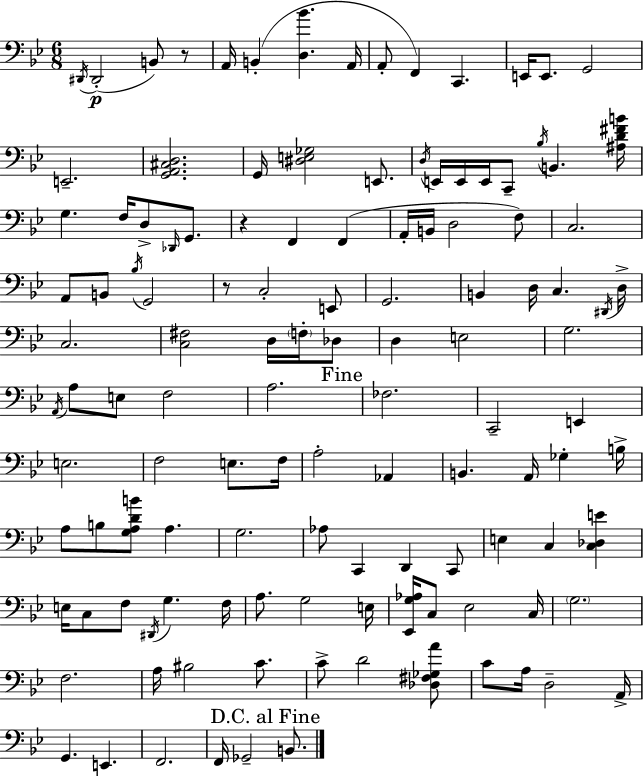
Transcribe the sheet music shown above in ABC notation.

X:1
T:
M:6/8
L:1/8
K:Gm clef=bass
{/^D,,/2} (!p!.^D,,4 =B,,) z | A,,/2 (.=B,,2 [D,_B]3 A,,/2 | .A,, F,,2) C,,3 | =E,,/2 =E,,3/2 G,,4 |
!tenuto!=E,,6 | [G,,A,,^C,D,]6 | G,,/2 [^D,=E,_G,]4 =E,,3/2 | {/D,/2} =E,,/2 =E,,/2 =E,,/2 !tenuto!C,, {/B,/2} =B,,3 [^A,D^F=B]/2 |
G,3 F,/2 !accent!D, {_D,,/2} G,,3/2 | z2 F,,2 (F,,2 | .A,,/2 =B,,/2 D,4 F,) | C,6 |
A,, =B,, {/_B,/2} G,,4 | z .C,4 =E,, | G,,6 | =B,,2 D,/2 C,3 {/^D,,/2} !accent!=D,/2 |
C,6 | [C,^F,]4 D,/2 .=F,/2 _D, | D,2 =E,4 | G,6 |
{/A,,/2} A, =E, F,4 | A,6 "^Fine"| _F,6 | !tenuto!C,,4 =E,,2 |
=E,6 | F,4 =E,3/2 F,/2 | .A,4 _A,,2 | =B,,3 A,,/2 ._G,2 !accent!=B,/2 |
A, =B, [G,A,D=B] A,3 | G,6 | _A, C,,2 D,,2 C,, | =E,2 C,2 [C,_D,=E]2 |
=E,/2 C, F, {/^D,,/2} G,3 F,/2 | A,3/2 G,4 =E,/2 | [E,,G,_A,]/2 C, E,4 C,/2 | G,6 |
F,6 | A,/2 ^B,4 C3/2 | !accent!C D4 [_D,^F,_G,A] | C A,/2 !tenuto!D,4 !accent!A,,/2 |
G,,3 =E,,3 | F,,6 | F,,/2 !tenuto!_G,,4 =B,,3/2 "^D.C. al Fine"|]